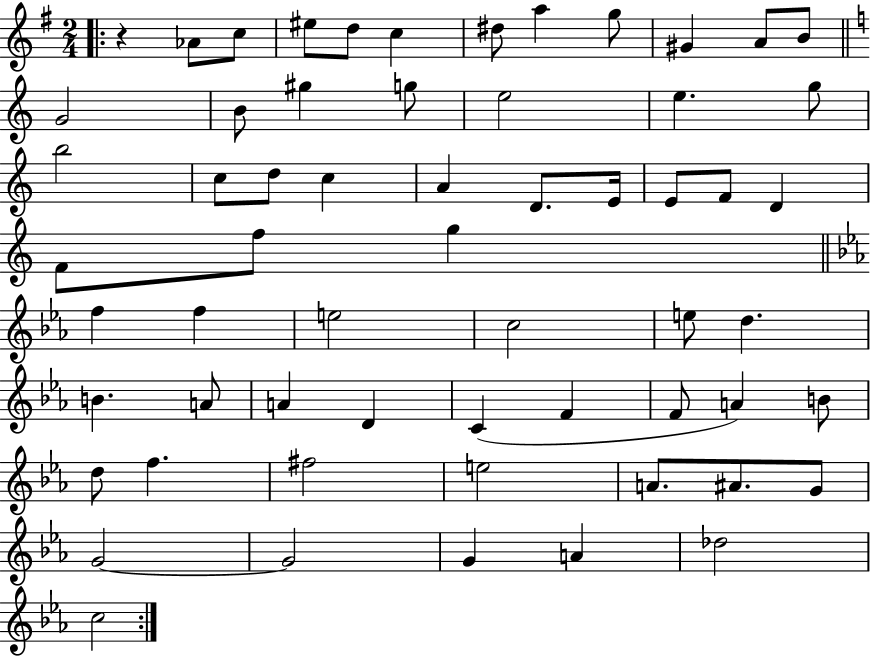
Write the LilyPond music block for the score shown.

{
  \clef treble
  \numericTimeSignature
  \time 2/4
  \key g \major
  \repeat volta 2 { \bar ".|:" r4 aes'8 c''8 | eis''8 d''8 c''4 | dis''8 a''4 g''8 | gis'4 a'8 b'8 | \break \bar "||" \break \key c \major g'2 | b'8 gis''4 g''8 | e''2 | e''4. g''8 | \break b''2 | c''8 d''8 c''4 | a'4 d'8. e'16 | e'8 f'8 d'4 | \break f'8 f''8 g''4 | \bar "||" \break \key c \minor f''4 f''4 | e''2 | c''2 | e''8 d''4. | \break b'4. a'8 | a'4 d'4 | c'4( f'4 | f'8 a'4) b'8 | \break d''8 f''4. | fis''2 | e''2 | a'8. ais'8. g'8 | \break g'2~ | g'2 | g'4 a'4 | des''2 | \break c''2 | }
}